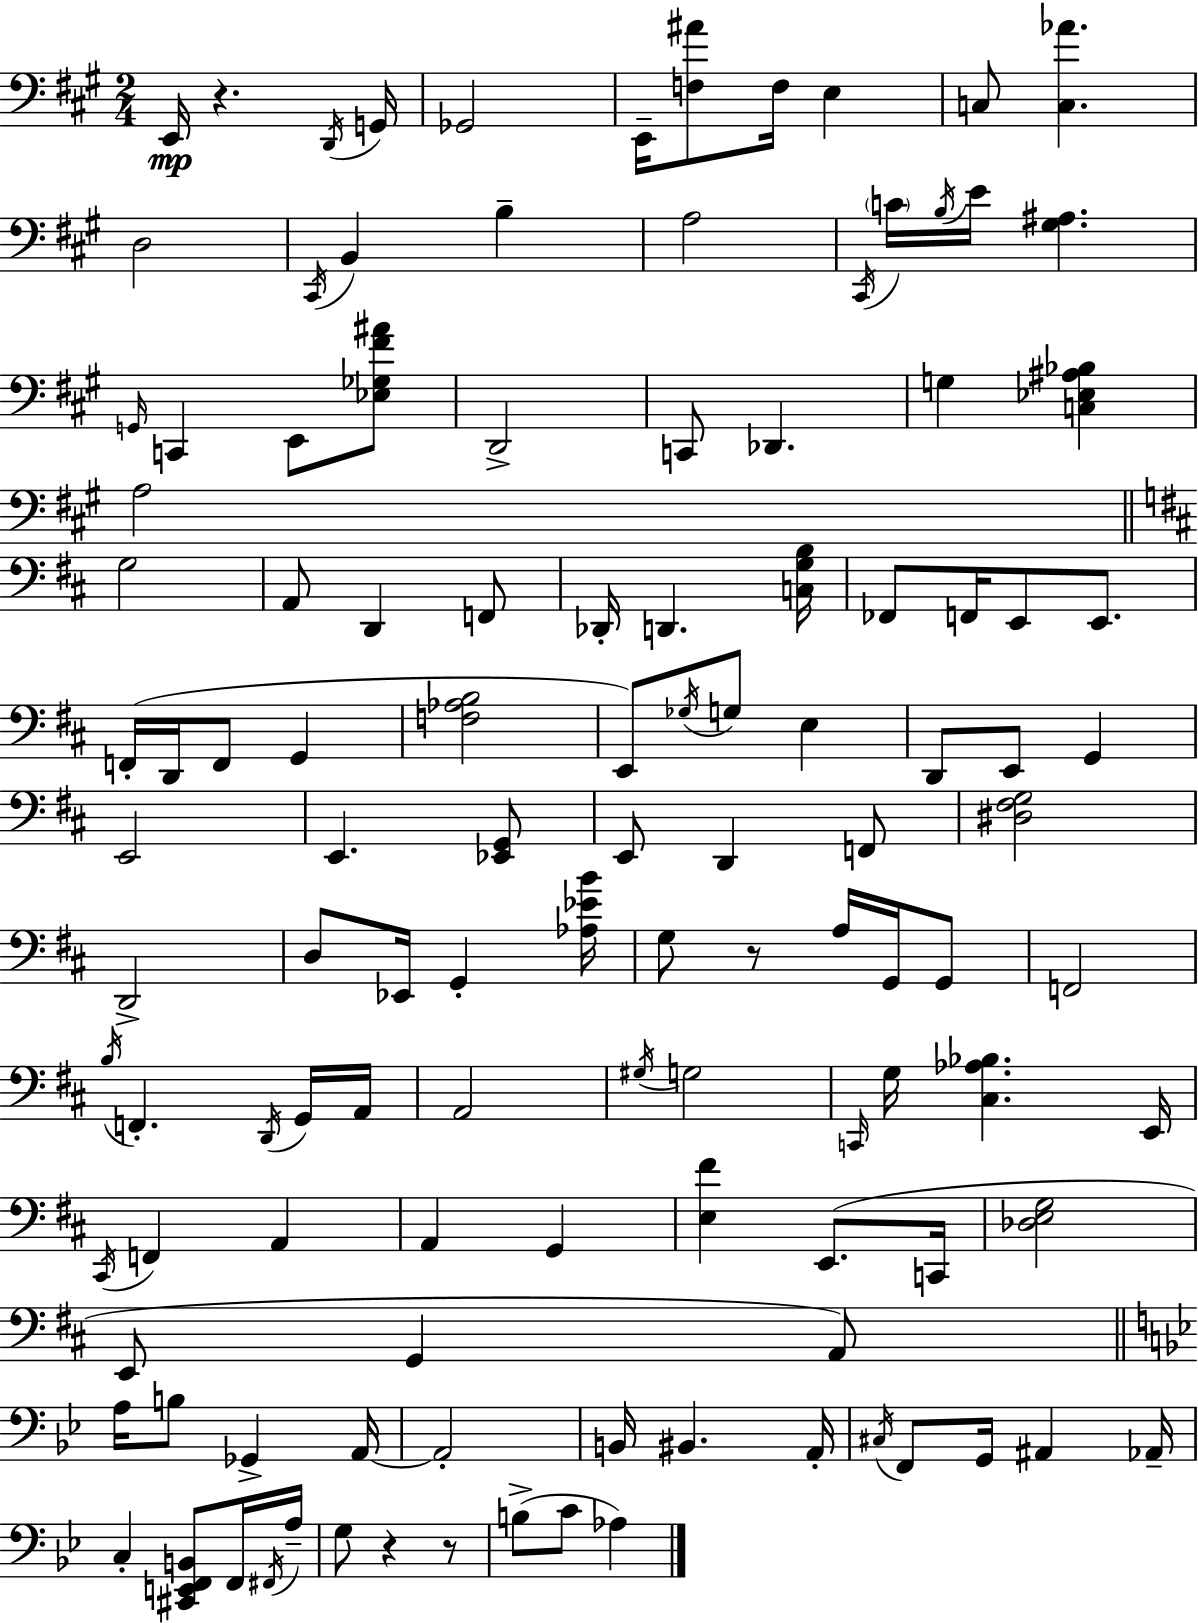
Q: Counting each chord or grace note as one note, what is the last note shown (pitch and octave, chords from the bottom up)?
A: Ab3